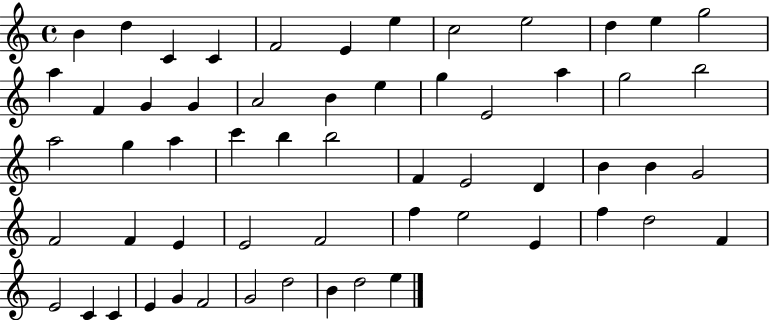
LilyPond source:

{
  \clef treble
  \time 4/4
  \defaultTimeSignature
  \key c \major
  b'4 d''4 c'4 c'4 | f'2 e'4 e''4 | c''2 e''2 | d''4 e''4 g''2 | \break a''4 f'4 g'4 g'4 | a'2 b'4 e''4 | g''4 e'2 a''4 | g''2 b''2 | \break a''2 g''4 a''4 | c'''4 b''4 b''2 | f'4 e'2 d'4 | b'4 b'4 g'2 | \break f'2 f'4 e'4 | e'2 f'2 | f''4 e''2 e'4 | f''4 d''2 f'4 | \break e'2 c'4 c'4 | e'4 g'4 f'2 | g'2 d''2 | b'4 d''2 e''4 | \break \bar "|."
}